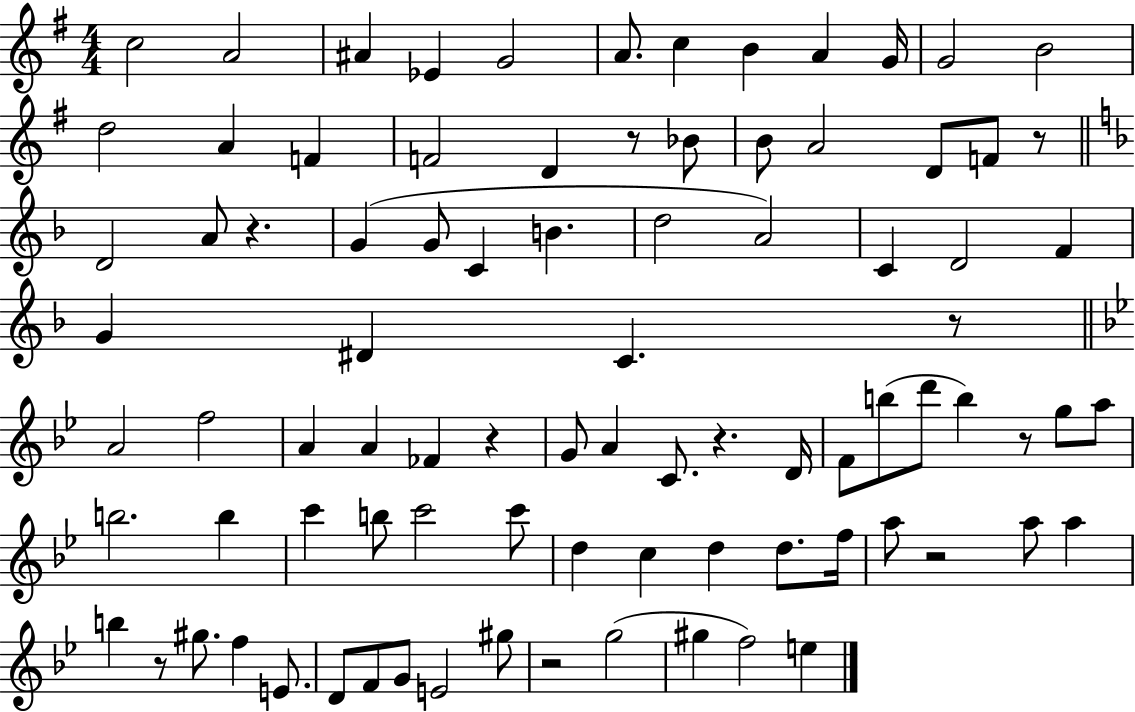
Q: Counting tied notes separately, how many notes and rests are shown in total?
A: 88